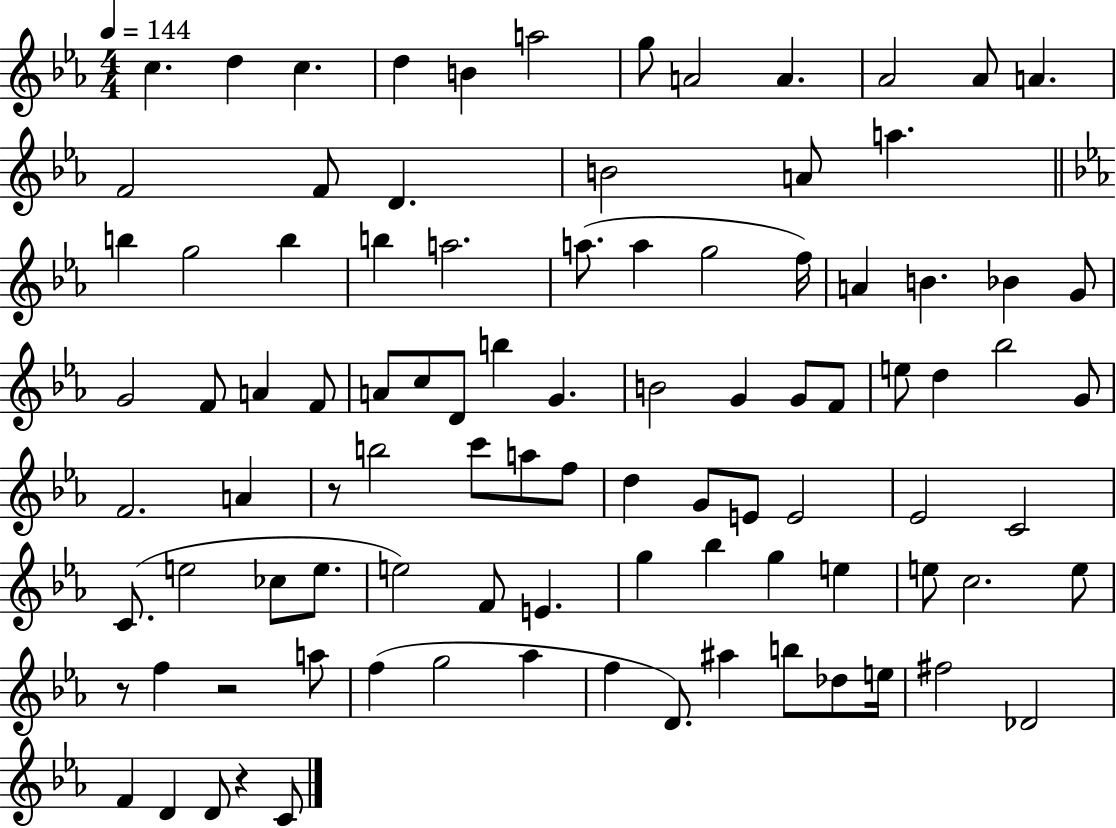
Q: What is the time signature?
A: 4/4